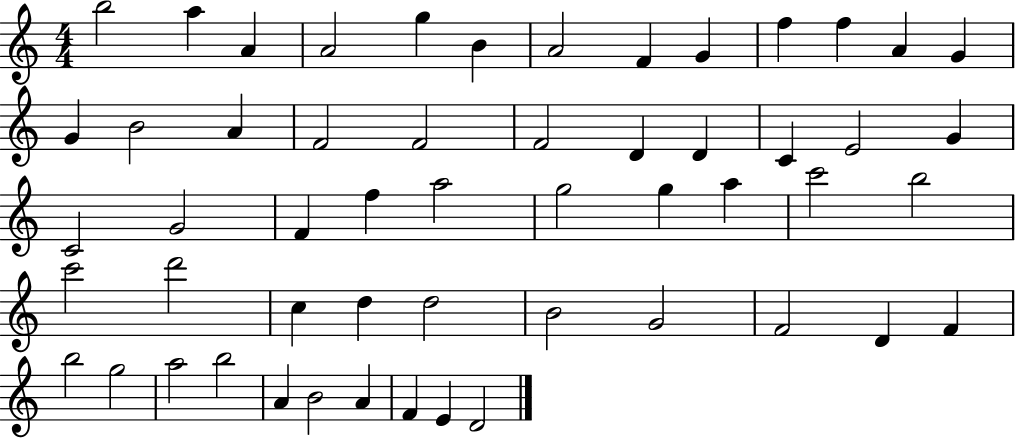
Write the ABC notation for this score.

X:1
T:
M:4/4
L:1/8
K:C
b4 a2 A2 | A4 g2 B2 | A4 F2 G2 | f2 f2 A2 G2 |
G2 B4 A2 | F4 F4 | F4 D2 D2 | C2 E4 G2 |
C4 G4 | F2 f2 a4 | g4 g2 a2 | c'4 b4 |
c'4 d'4 | c2 d2 d4 | B4 G4 | F4 D2 F2 |
b4 g4 | a4 b4 | A2 B4 A2 | F2 E2 D4 |]